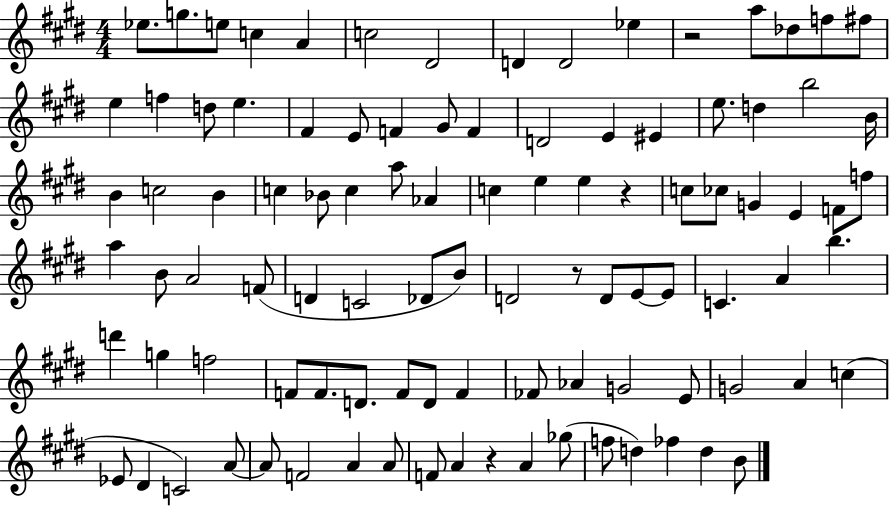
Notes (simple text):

Eb5/e. G5/e. E5/e C5/q A4/q C5/h D#4/h D4/q D4/h Eb5/q R/h A5/e Db5/e F5/e F#5/e E5/q F5/q D5/e E5/q. F#4/q E4/e F4/q G#4/e F4/q D4/h E4/q E#4/q E5/e. D5/q B5/h B4/s B4/q C5/h B4/q C5/q Bb4/e C5/q A5/e Ab4/q C5/q E5/q E5/q R/q C5/e Cb5/e G4/q E4/q F4/e F5/e A5/q B4/e A4/h F4/e D4/q C4/h Db4/e B4/e D4/h R/e D4/e E4/e E4/e C4/q. A4/q B5/q. D6/q G5/q F5/h F4/e F4/e. D4/e. F4/e D4/e F4/q Fb4/e Ab4/q G4/h E4/e G4/h A4/q C5/q Eb4/e D#4/q C4/h A4/e A4/e F4/h A4/q A4/e F4/e A4/q R/q A4/q Gb5/e F5/e D5/q Fb5/q D5/q B4/e